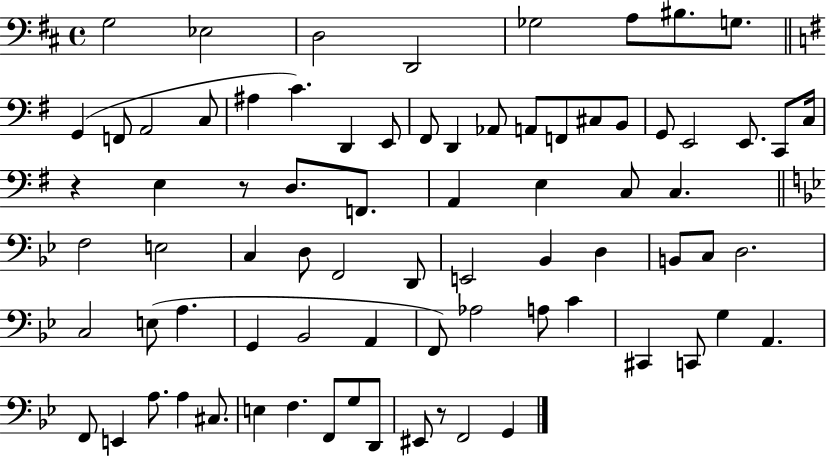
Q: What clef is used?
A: bass